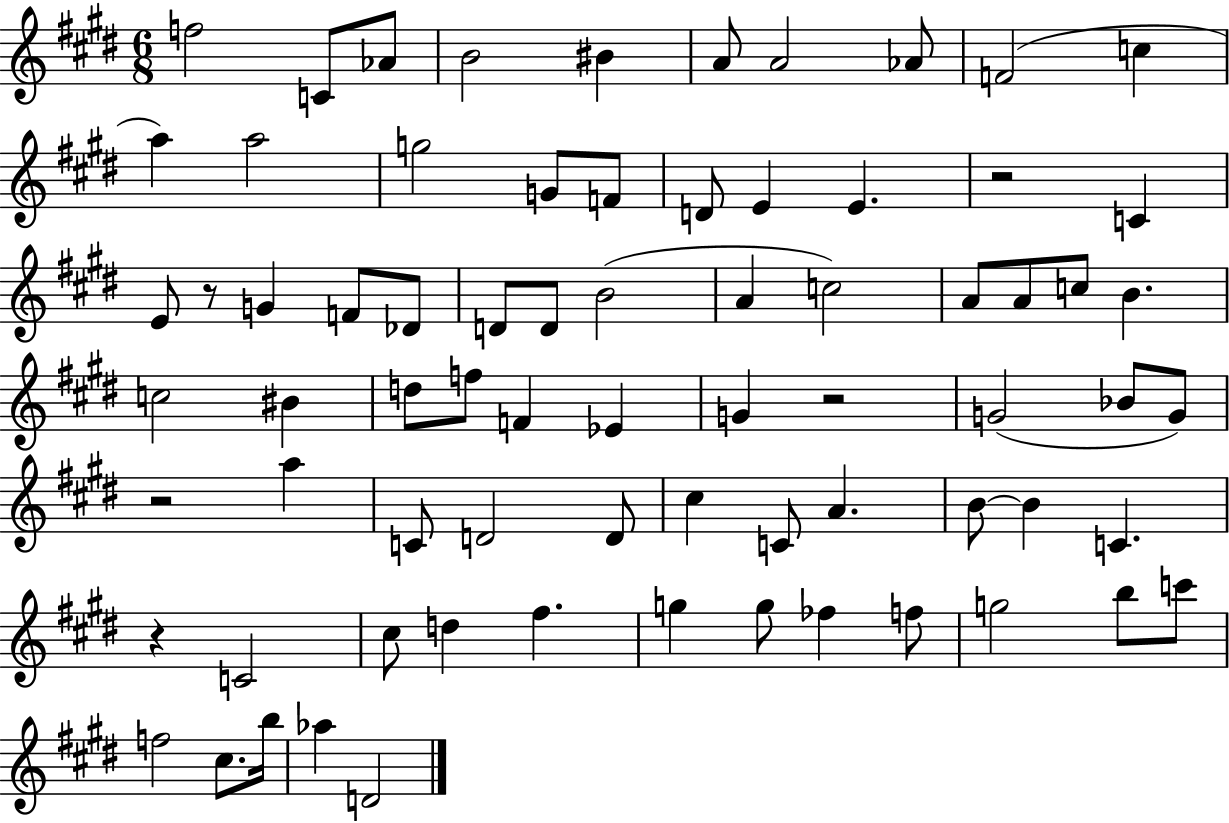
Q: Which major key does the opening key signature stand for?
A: E major